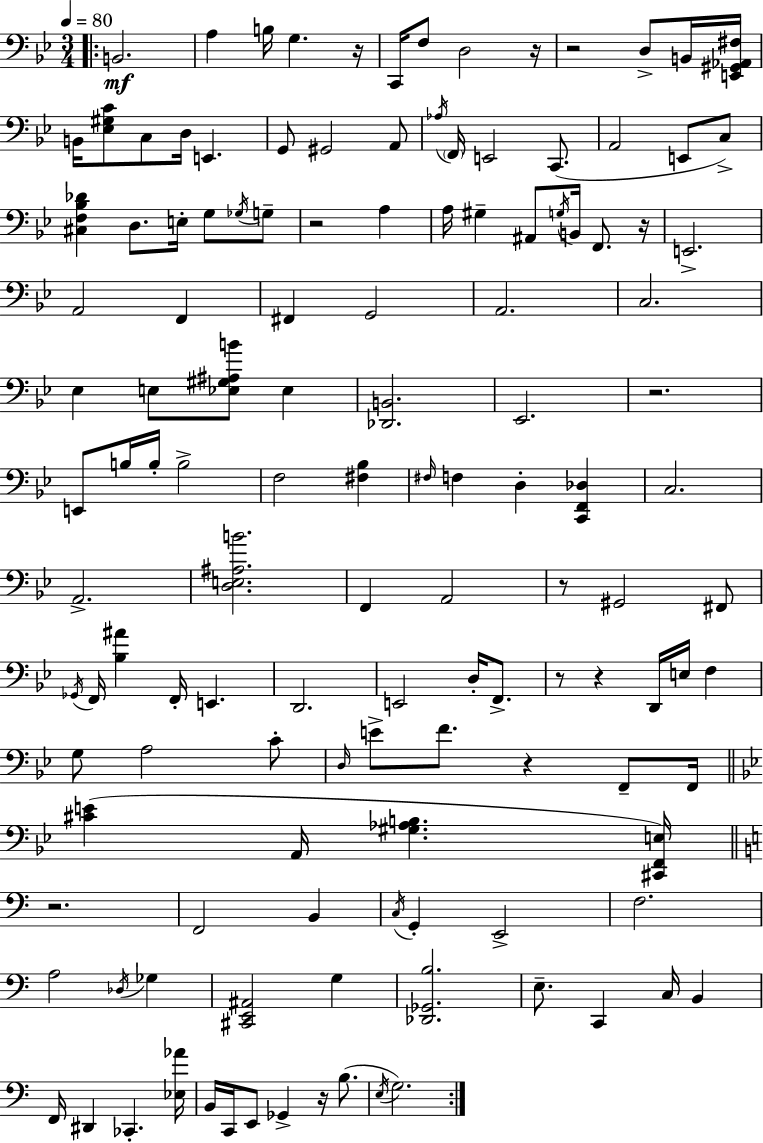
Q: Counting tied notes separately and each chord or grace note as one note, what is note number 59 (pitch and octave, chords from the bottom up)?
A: F3